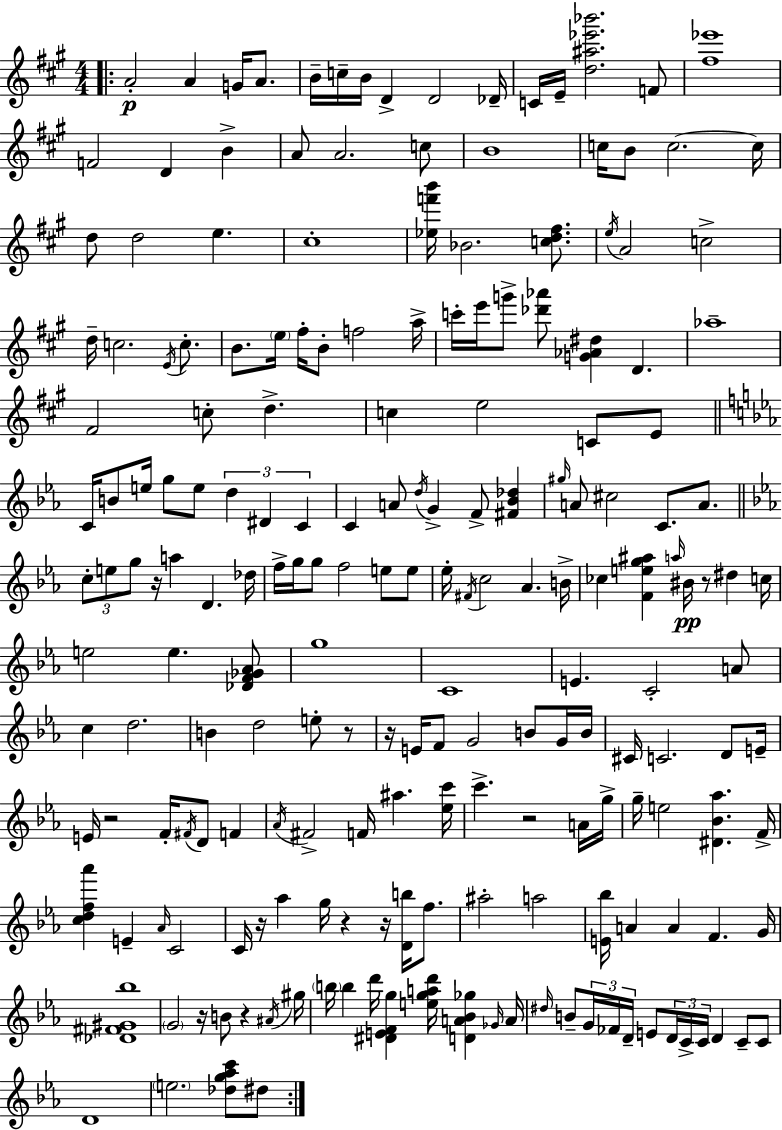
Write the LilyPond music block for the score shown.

{
  \clef treble
  \numericTimeSignature
  \time 4/4
  \key a \major
  \repeat volta 2 { \bar ".|:" a'2-.\p a'4 g'16 a'8. | b'16-- c''16-- b'16 d'4-> d'2 des'16-- | c'16 e'16-- <d'' ais'' ees''' bes'''>2. f'8 | <fis'' ees'''>1 | \break f'2 d'4 b'4-> | a'8 a'2. c''8 | b'1 | c''16 b'8 c''2.~ c''16 | \break d''8 d''2 e''4. | cis''1-. | <ees'' f''' b'''>16 bes'2. <c'' d'' fis''>8. | \acciaccatura { e''16 } a'2 c''2-> | \break d''16-- c''2. \acciaccatura { e'16 } c''8.-. | b'8. \parenthesize e''16 fis''16-. b'8-. f''2 a''16-> | c'''16-. e'''16 g'''8-> <des''' aes'''>8 <g' aes' dis''>4 d'4. | aes''1-- | \break fis'2 c''8-. d''4.-> | c''4 e''2 c'8 e'8 | \bar "||" \break \key ees \major c'16 b'8 e''16 g''8 e''8 \tuplet 3/2 { d''4 dis'4 c'4 } | c'4 a'8 \acciaccatura { d''16 } g'4-> f'8-> <fis' bes' des''>4 | \grace { gis''16 } a'8 cis''2 c'8. a'8. | \bar "||" \break \key ees \major \tuplet 3/2 { c''8-. e''8 g''8 } r16 a''4 d'4. des''16 | f''16-> g''16 g''8 f''2 e''8 e''8 | ees''16-. \acciaccatura { fis'16 } c''2 aes'4. b'16-> | ces''4 <f' e'' g'' ais''>4 \grace { a''16 }\pp bis'16 r8 dis''4 c''16 | \break e''2 e''4. <des' f' ges' aes'>8 | g''1 | c'1 | e'4. c'2-. a'8 | \break c''4 d''2. | b'4 d''2 e''8-. r8 | r16 e'16 f'8 g'2 b'8 g'16 b'16 | cis'16 c'2. d'8 e'16-- | \break e'16 r2 f'16-. \acciaccatura { fis'16 } d'8 f'4 | \acciaccatura { aes'16 } fis'2-> f'16 ais''4. <ees'' c'''>16 | c'''4.-> r2 a'16 g''16-> | g''16-- e''2 <dis' bes' aes''>4. f'16-> | \break <c'' d'' f'' aes'''>4 e'4-- \grace { aes'16 } c'2 | c'16 r16 aes''4 g''16 r4 r16 <d' b''>16 f''8. | ais''2-. a''2 | <e' bes''>16 a'4 a'4 f'4. g'16 | \break <des' fis' gis' bes''>1 | \parenthesize g'2 r16 b'8 r4 \acciaccatura { ais'16 } gis''16 | \parenthesize b''16 b''4 d'''16 <dis' e' f' g''>4 <e'' g'' a'' d'''>16 <d' a' bes' ges''>4 \grace { ges'16 } a'16 | \grace { dis''16 } b'8-- \tuplet 3/2 { g'16 fes'16 d'16-- } e'8 \tuplet 3/2 { d'16 c'16-> c'16 } d'4 c'8-- c'8 | \break d'1 | \parenthesize e''2. <des'' g'' aes'' c'''>8 dis''8 | }
}